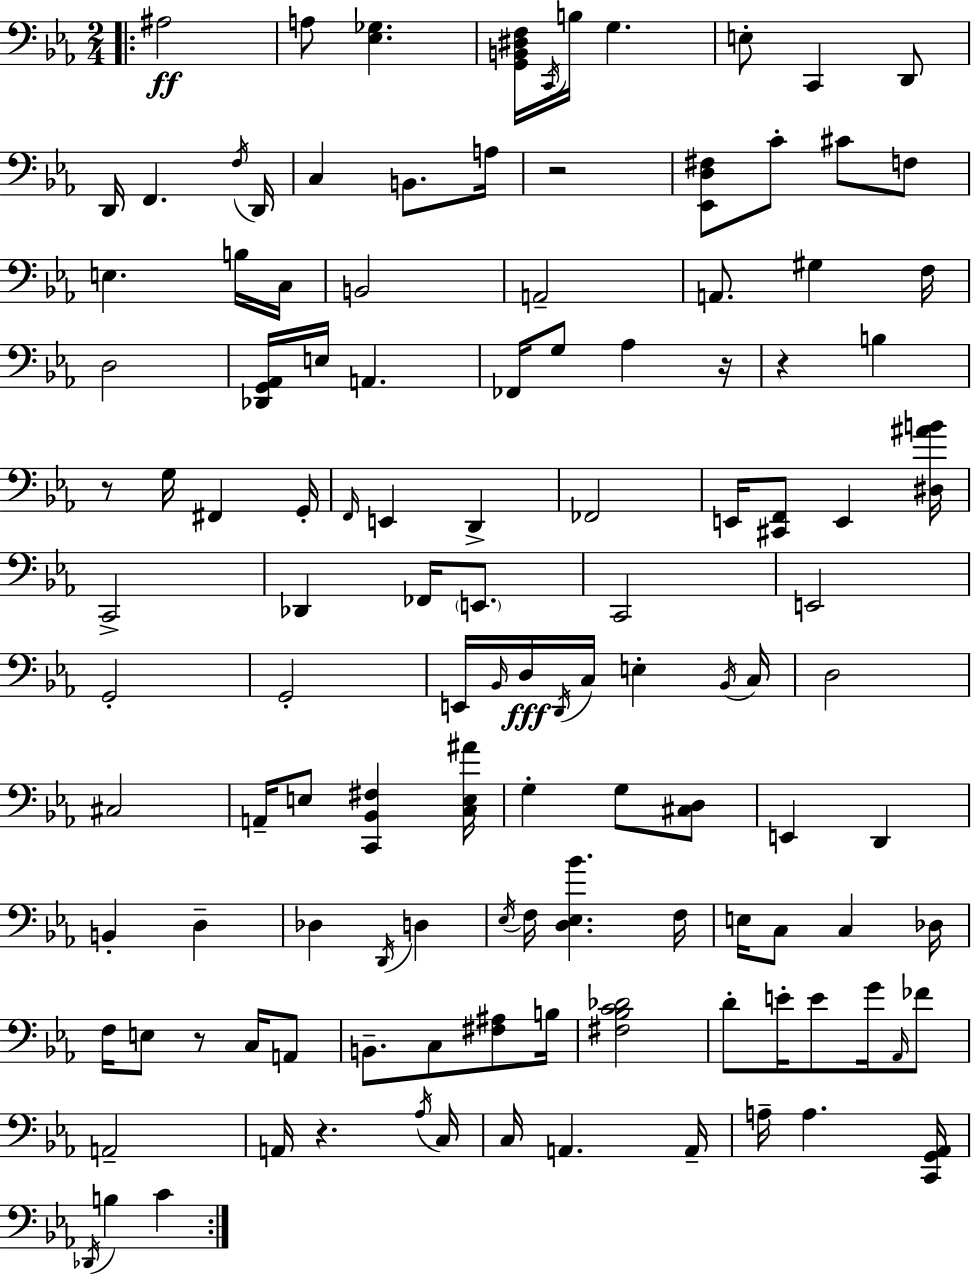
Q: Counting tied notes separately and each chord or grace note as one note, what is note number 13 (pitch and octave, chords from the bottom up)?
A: F3